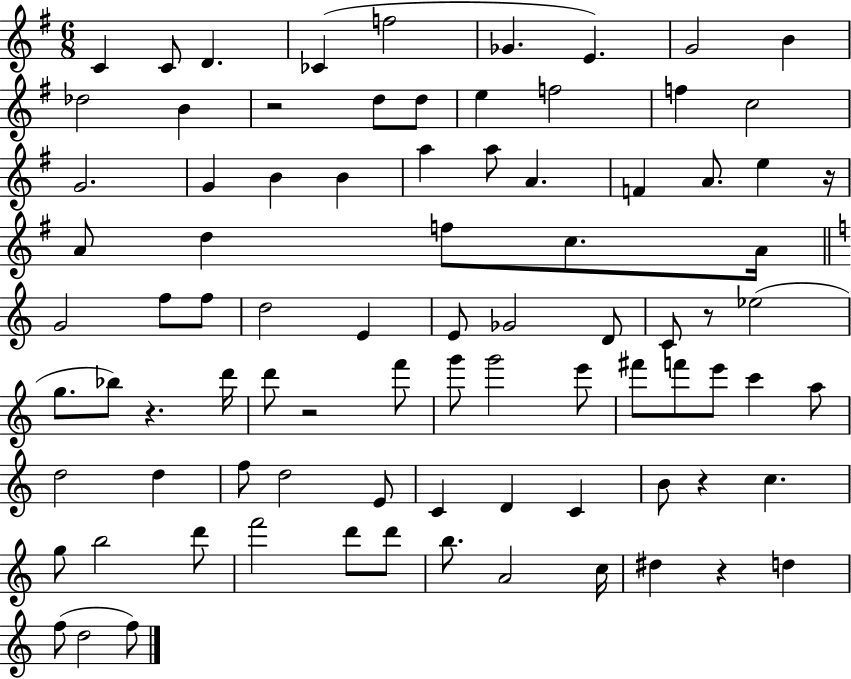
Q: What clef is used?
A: treble